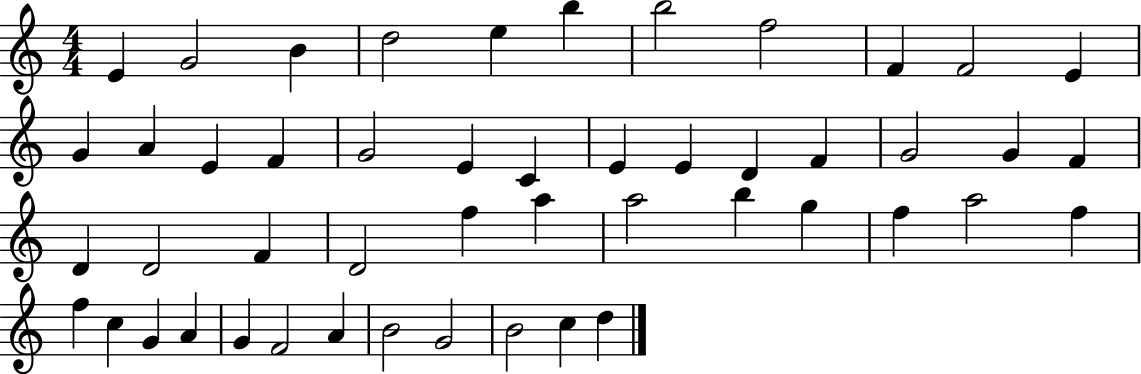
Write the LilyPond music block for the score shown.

{
  \clef treble
  \numericTimeSignature
  \time 4/4
  \key c \major
  e'4 g'2 b'4 | d''2 e''4 b''4 | b''2 f''2 | f'4 f'2 e'4 | \break g'4 a'4 e'4 f'4 | g'2 e'4 c'4 | e'4 e'4 d'4 f'4 | g'2 g'4 f'4 | \break d'4 d'2 f'4 | d'2 f''4 a''4 | a''2 b''4 g''4 | f''4 a''2 f''4 | \break f''4 c''4 g'4 a'4 | g'4 f'2 a'4 | b'2 g'2 | b'2 c''4 d''4 | \break \bar "|."
}